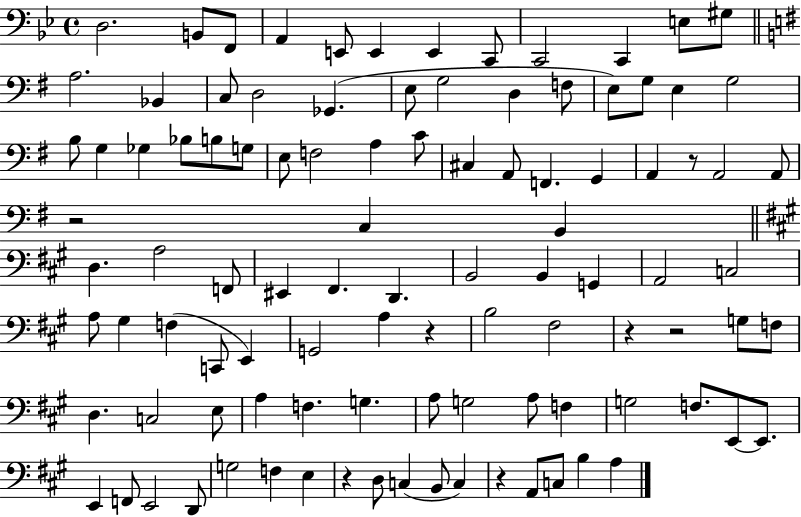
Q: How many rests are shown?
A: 7